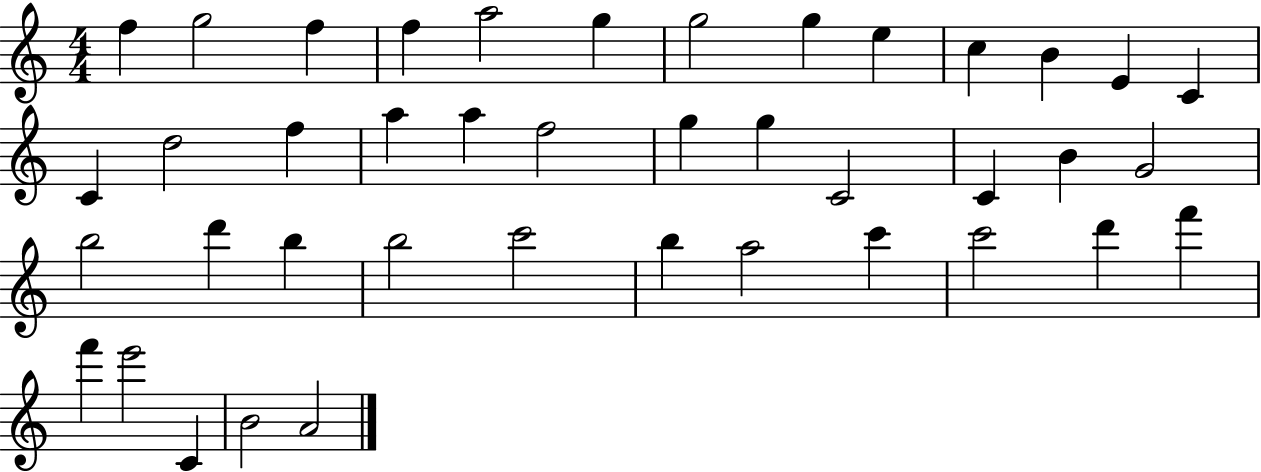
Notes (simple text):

F5/q G5/h F5/q F5/q A5/h G5/q G5/h G5/q E5/q C5/q B4/q E4/q C4/q C4/q D5/h F5/q A5/q A5/q F5/h G5/q G5/q C4/h C4/q B4/q G4/h B5/h D6/q B5/q B5/h C6/h B5/q A5/h C6/q C6/h D6/q F6/q F6/q E6/h C4/q B4/h A4/h